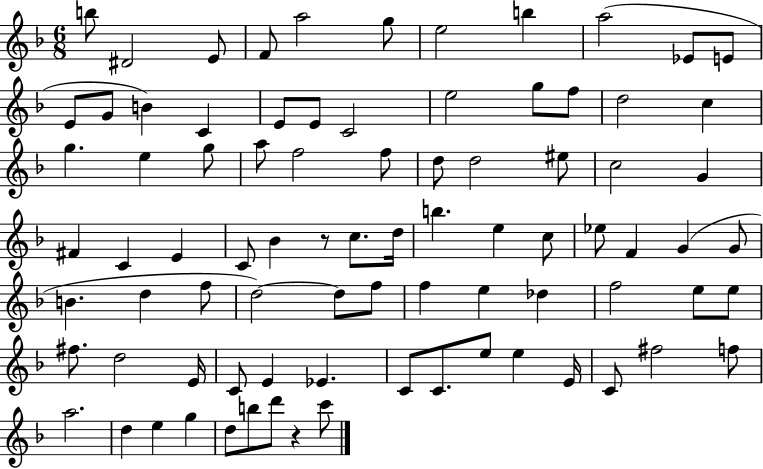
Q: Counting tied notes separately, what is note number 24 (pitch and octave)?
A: G5